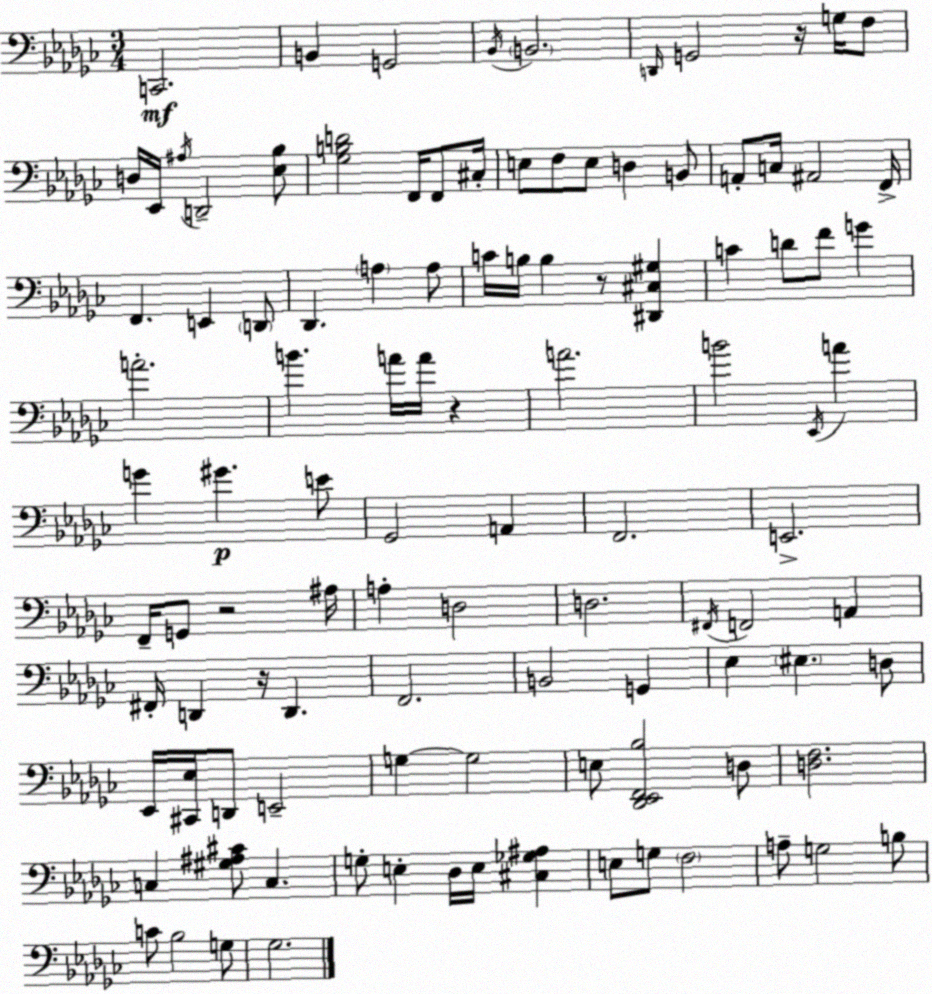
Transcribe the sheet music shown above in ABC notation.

X:1
T:
M:3/4
L:1/8
K:Ebm clef=bass
!mf!=C,,6 | =B,,2 =G,,4 | {/B,,/2} =B,,6 | {=D,,/2} =G,,4 z/2 =G,/2 F, |
=D,/2 E,,/2 {/^A,/2} !tenuto!=D,,4 [E,B,] | [G,=B,=D]4 F,,/2 F,, .^C,/2 | =E, F, =E, =D,2 =B,, | .=A,, =C,/2 ^A,,4 !accent!F,,/2 |
F,,3 =E,,2 =D,, | D,,3 =A,2 =A, | =C/2 =B,/2 =B,2 z [^D,,^C,^G,]2 | =C2 =D F =G2 |
.=A6 | =B3 =A/2 =A/2 z2 | =A6 | =B4 {/E,,/2} =A2 |
=G2 !p!^G3 =E | G,,4 =A,,2 | F,,6 | !accent!=E,,6 |
!tenuto!F,,/2 =G,, z4 ^A,/2 | .=A,2 =D,4 | =D,6 | {/^F,,/2} =F,,4 =A,,2 |
.^F,,/2 =D,,2 z/2 =D,,3 | F,,6 | =B,,4 =G,,2 | E,2 ^E,3 =D, |
E,,/2 [^C,,E,]/2 =D,, !tenuto!=E,,4 | =G,2- =G,4 | =E, [D,,_E,,F,,B,]4 =D, | [=D,F,]6 |
=C,2 [^G,^A,^C] =C,3 | .=G, .=E,2 D,/2 =E,/2 [^C,_G,^A,]2 | =E, =G, F,4 | !tenuto!=A, =G,4 =B, |
=C B,4 =G, | G,6 |]